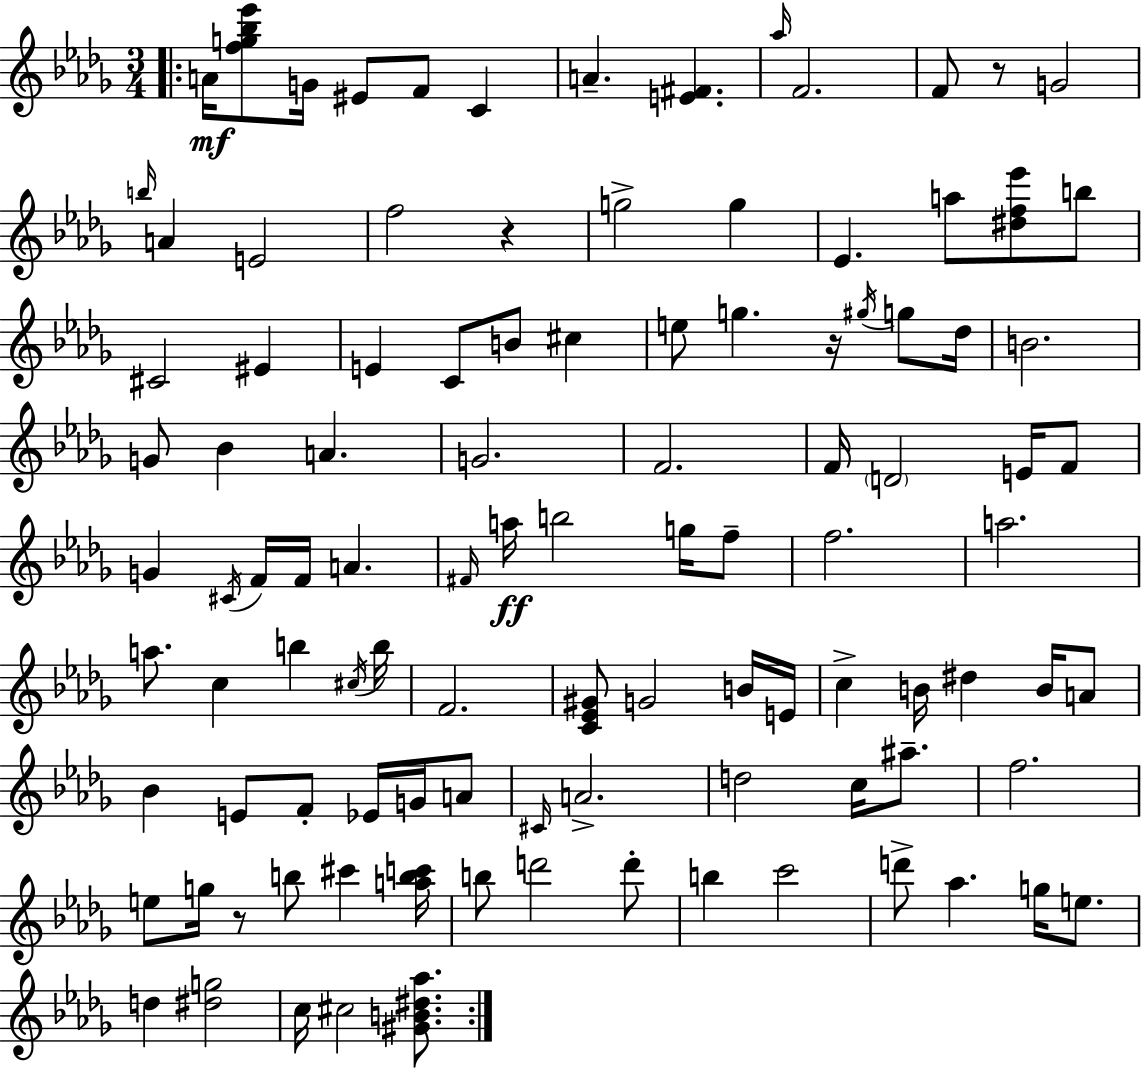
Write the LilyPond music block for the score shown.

{
  \clef treble
  \numericTimeSignature
  \time 3/4
  \key bes \minor
  \repeat volta 2 { \bar ".|:" a'16\mf <f'' g'' bes'' ees'''>8 g'16 eis'8 f'8 c'4 | a'4.-- <e' fis'>4. | \grace { aes''16 } f'2. | f'8 r8 g'2 | \break \grace { b''16 } a'4 e'2 | f''2 r4 | g''2-> g''4 | ees'4. a''8 <dis'' f'' ees'''>8 b''8 | \break cis'2 eis'4 | e'4 c'8 b'8 cis''4 | e''8 g''4. r16 \acciaccatura { gis''16 } g''8 des''16 | b'2. | \break g'8 bes'4 a'4. | g'2. | f'2. | f'16 \parenthesize d'2 e'16 f'8 | \break g'4 \acciaccatura { cis'16 } f'16 f'16 a'4. | \grace { fis'16 } a''16\ff b''2 g''16 f''8-- | f''2. | a''2. | \break a''8. c''4 b''4 \acciaccatura { cis''16 } b''16 | f'2. | <c' ees' gis'>8 g'2 b'16 e'16 | c''4-> b'16 dis''4 b'16 a'8 | \break bes'4 e'8 f'8-. ees'16 g'16 a'8 | \grace { cis'16 } a'2.-> | d''2 c''16 ais''8.-- | f''2. | \break e''8 g''16 r8 b''8 cis'''4 <a'' b'' c'''>16 | b''8 d'''2 d'''8-. | b''4 c'''2 | d'''8-> aes''4. g''16 e''8. | \break d''4 <dis'' g''>2 | c''16 cis''2 <gis' b' dis'' aes''>8. | }
}